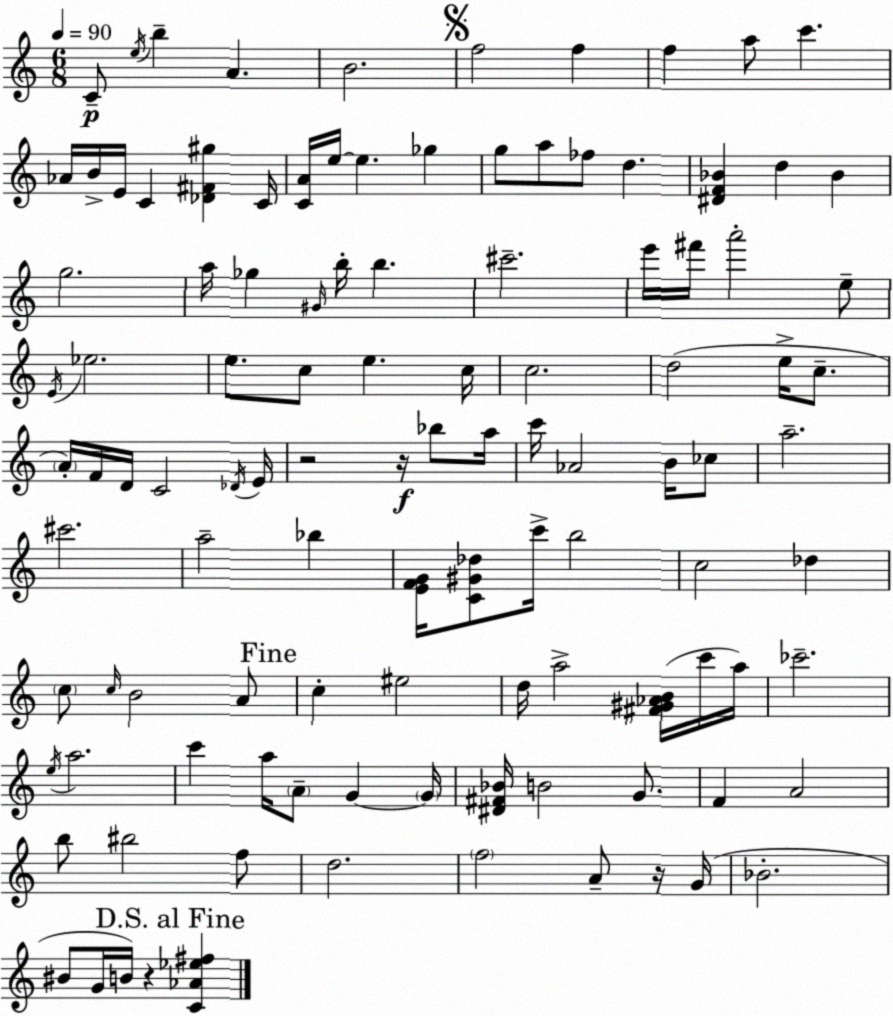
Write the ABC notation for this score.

X:1
T:
M:6/8
L:1/8
Q:1/4=90
K:C
!p!!tenuto!C {/e/2} !tenuto!b2 A3 | B6 !segno!| f4 f2 | f2 a c'3 |
_A/2 !accent!B/2 E/2 C2 [_D^F^g]2 C/2 | [CA]/2 e/2- e3 _g2 | g a _f d3 | [^DF_B]2 =d2 _B2 |
g6 | a/2 _g2 {^G/2} .b/2 b3 | !tenuto!^c'6 | e'/2 ^f'/2 .a'4 !tenuto!e |
{/E/2} _e6 | e3/2 c e3 c/2 | c6 | (d4 !accent!e/2 !tenuto!c3/2 |
.A/2) F/2 D/2 C4 {/_D/2} E/2 | z4 !f!z/2 _b a/2 | c'/2 _A4 B/2 _c | !tenuto!a6 |
^c'6 | !tenuto!a4 _b2 | [EFG]/2 [C^G_d] !accent!c'/2 b4 | c4 _d2 |
c {c/2} B4 A "^Fine"| .c2 ^e4 | d/2 !accent!a4 ([^F^G_AB]/2 c'/2 =a/2) | !tenuto!_c'6 |
{/e/2} a6 | c'2 a/2 !tenuto!A G2- G/2 | [^D^F_B]/2 =B4 G3/2 | F2 A4 |
b ^b4 f | d6 | f4 !tenuto!A z/2 (G/2 | ._B6 |
^B G/2 =B/2) z2 [C_A_e^f]2 "^D.S. al Fine"|]